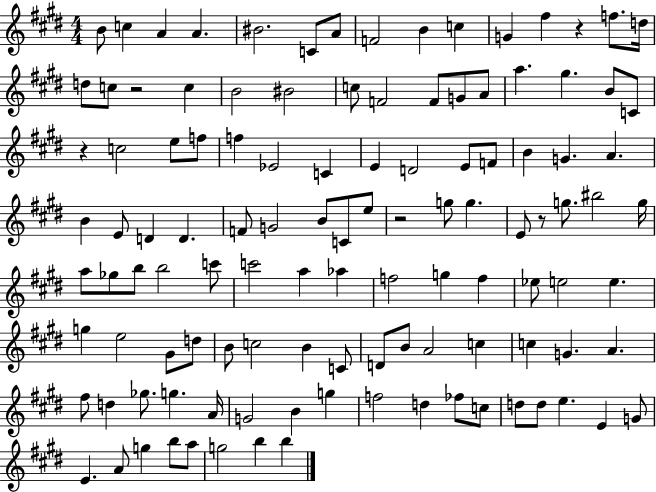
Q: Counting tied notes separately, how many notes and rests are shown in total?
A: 115